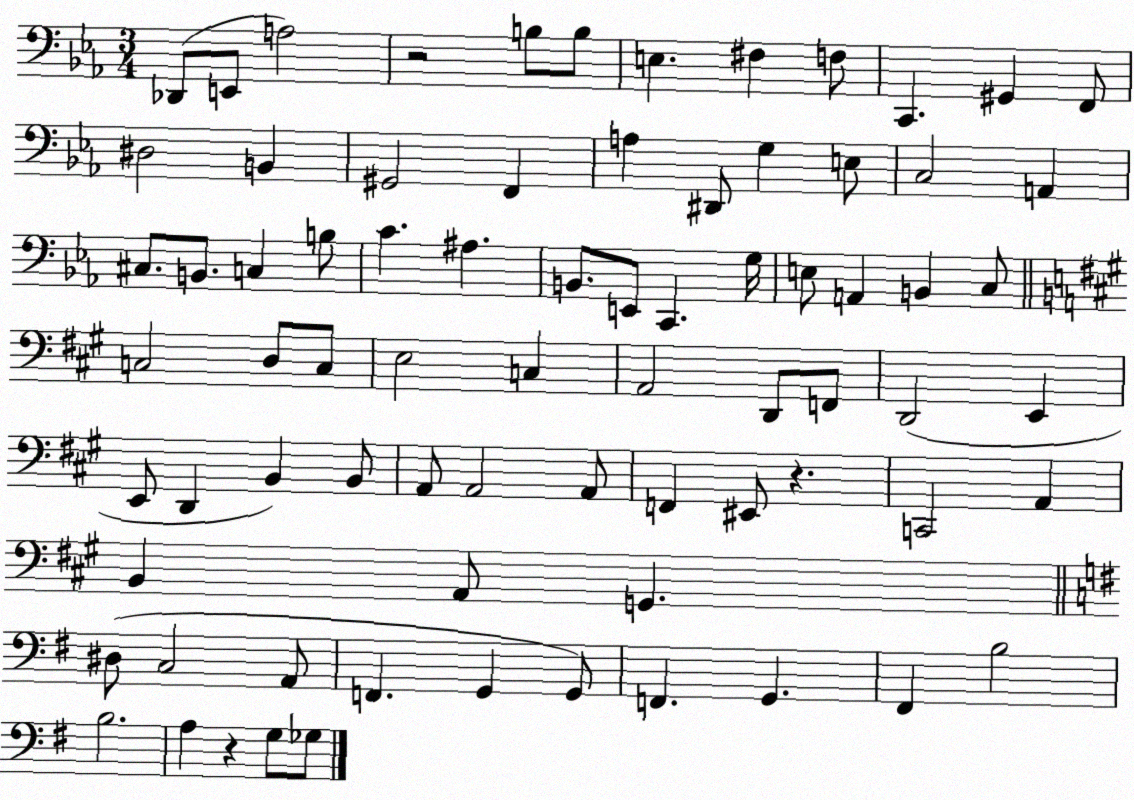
X:1
T:
M:3/4
L:1/8
K:Eb clef=bass
(_D,, =E,, =A,4) | z4 =B, =B, | =E,3 ^F,2 =F, | C,,3 ^G,,2 F,, |
^D,4 =B,,2 | ^G,,4 F,,2 | =A,2 ^D,, G,2 =E, | C,4 =A,,2 |
^C,3/2 =B,,3/2 =C,2 =B, | C3 ^A,3 | =B,,3/2 =E,, C,,3 G,/2 | =E, =A,,2 =B,,2 C, ||
K:A clef=bass
=C,4 D, =C, | E,4 =C,2 | A,,4 D,, =F,, | (D,,4 E,,2 |
E,, D,,2 B,,2) B,, | A,, A,,4 A,, | =F,,2 ^E,, z3 | =C,,4 A,,2 |
B,,2 A,, =G,,3 ||
K:G clef=bass
(^D, C,4 A,, | =F,,3 G,,2 G,,) | =F,,3 G,,3 | F,,2 B,4 |
B,6 | A,2 z2 G, _G, |]